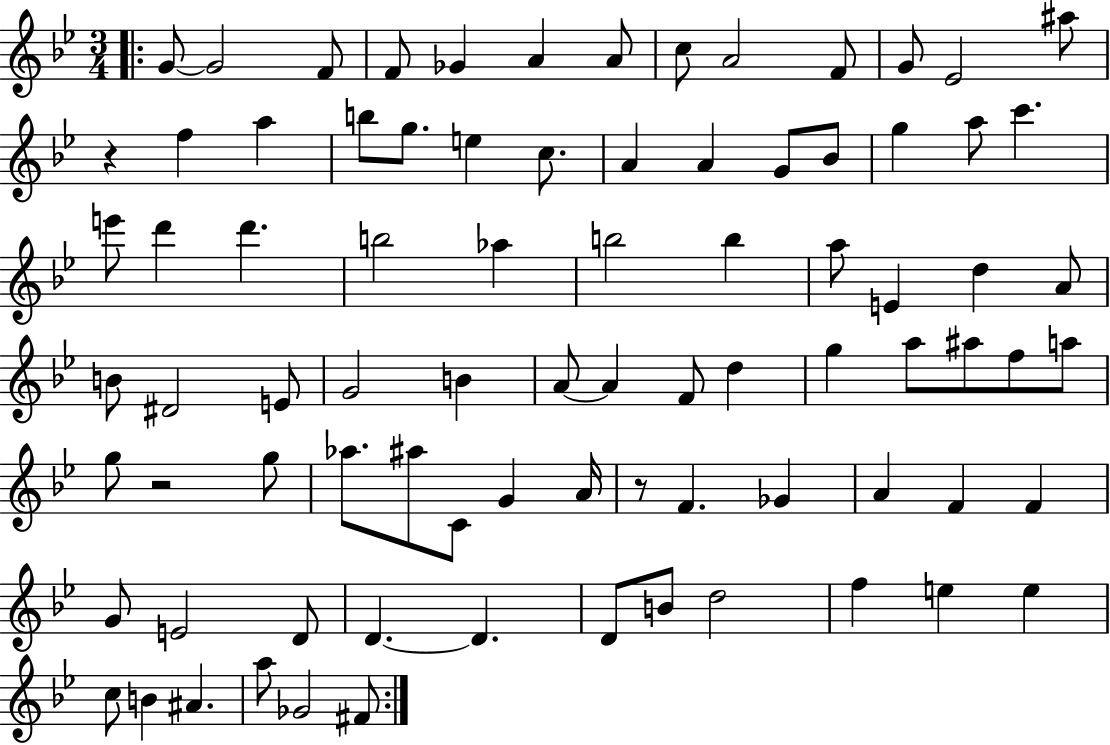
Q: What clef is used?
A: treble